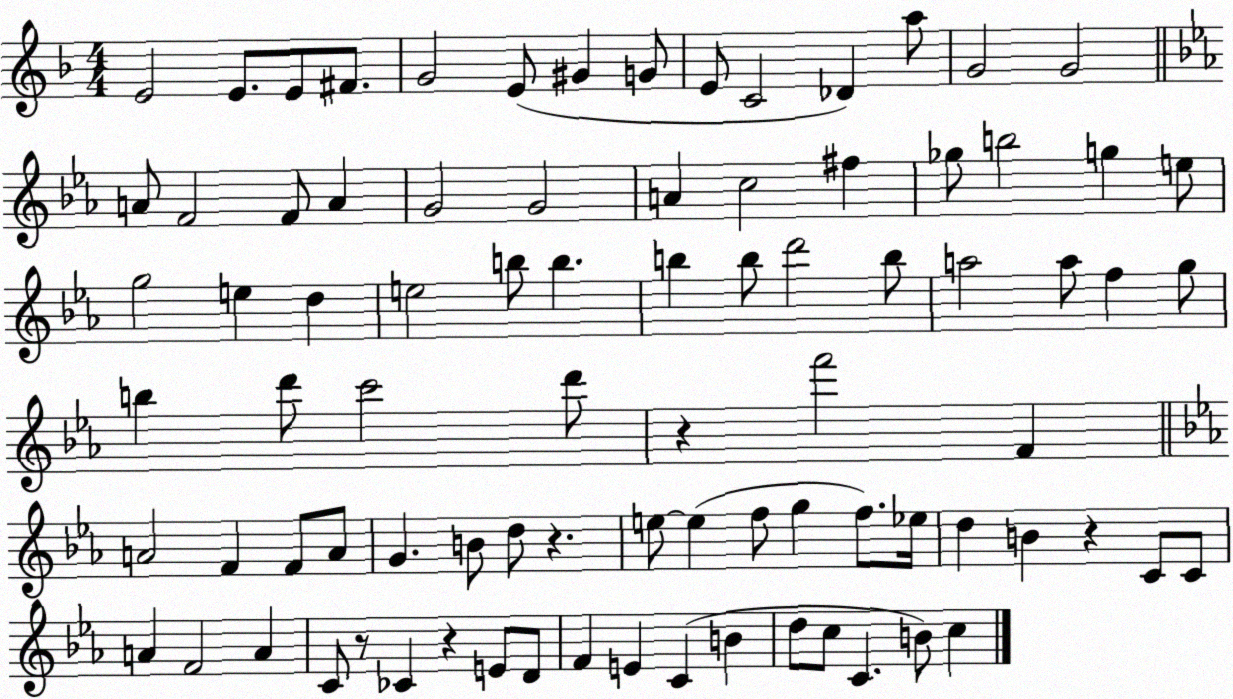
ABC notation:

X:1
T:
M:4/4
L:1/8
K:F
E4 E3/2 E ^F3/2 | G4 (E ^G2 =G | E C4 _D2) a | G4 G4 ||
K:Cm
=A F4 F =A2 | G4 G4 | =A2 c4 ^f2 | _g =b4 =g2 =e |
g4 =e2 d2 | =e4 =b =b3 | =b2 =b d'4 =b | =a4 =a f2 g |
=b2 d' c'4 d' | z2 f'4 F2 ||
K:Cm
=A4 F2 F =A | G3 =B d z3 | =e- (=e2 f g2 f3/2) _e/2 | d2 =B2 z2 C C |
=A2 F4 =A2 | C z _C2 z2 =E D | F2 =E2 (C2 =B2 | d c C3 =B) c2 |]